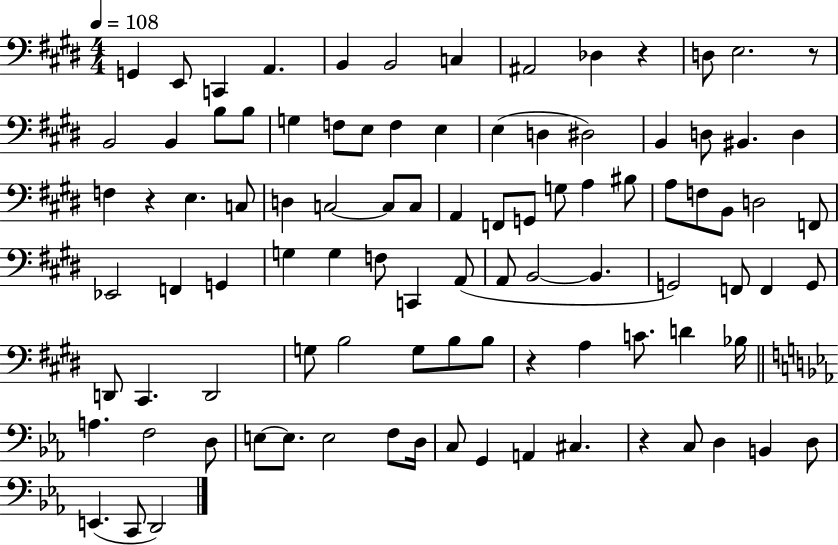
{
  \clef bass
  \numericTimeSignature
  \time 4/4
  \key e \major
  \tempo 4 = 108
  g,4 e,8 c,4 a,4. | b,4 b,2 c4 | ais,2 des4 r4 | d8 e2. r8 | \break b,2 b,4 b8 b8 | g4 f8 e8 f4 e4 | e4( d4 dis2) | b,4 d8 bis,4. d4 | \break f4 r4 e4. c8 | d4 c2~ c8 c8 | a,4 f,8 g,8 g8 a4 bis8 | a8 f8 b,8 d2 f,8 | \break ees,2 f,4 g,4 | g4 g4 f8 c,4 a,8( | a,8 b,2~ b,4. | g,2) f,8 f,4 g,8 | \break d,8 cis,4. d,2 | g8 b2 g8 b8 b8 | r4 a4 c'8. d'4 bes16 | \bar "||" \break \key ees \major a4. f2 d8 | e8~ e8. e2 f8 d16 | c8 g,4 a,4 cis4. | r4 c8 d4 b,4 d8 | \break e,4.( c,8 d,2) | \bar "|."
}